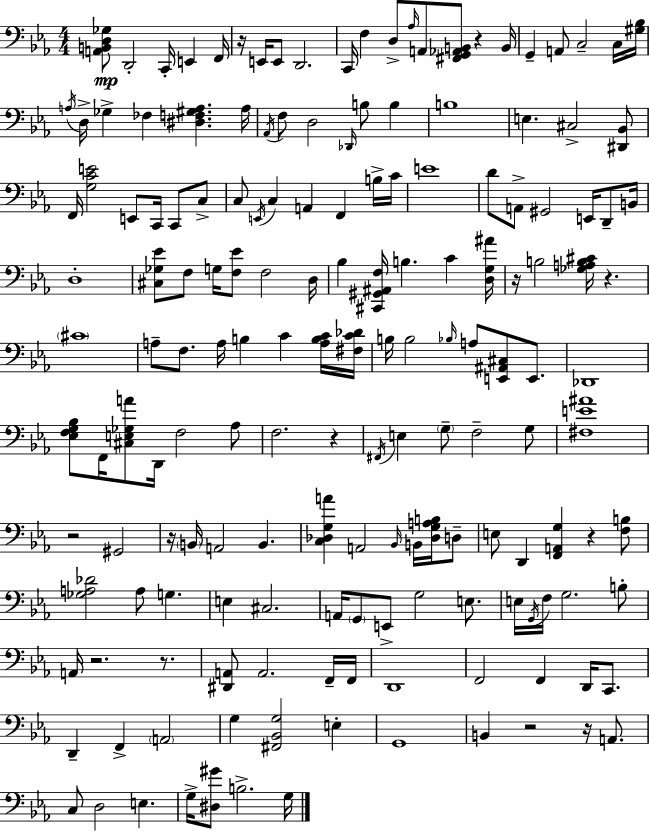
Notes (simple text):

[A2,B2,D3,Gb3]/e D2/h C2/s E2/q F2/s R/s E2/s E2/e D2/h. C2/s F3/q D3/e {Ab3/s} A2/e [F#2,G2,Ab2,B2]/e R/q B2/s G2/q A2/e C3/h C3/s [G#3,Bb3]/s {A3/s} D3/s Gb3/q Fb3/q [D#3,F3,G#3,A3]/q. A3/s {Ab2/s} F3/e D3/h {Db2/s} B3/e B3/q B3/w E3/q. C#3/h [D#2,Bb2]/e F2/s [G3,C4,E4]/h E2/e C2/s C2/e C3/e C3/e {E2/s} C3/q A2/q F2/q B3/s C4/s E4/w D4/e A2/e G#2/h E2/s D2/e B2/s D3/w [C#3,Gb3,Eb4]/e F3/e G3/s [F3,Eb4]/e F3/h D3/s Bb3/q [C#2,G#2,A#2,F3]/s B3/q. C4/q [D3,G3,A#4]/s R/s B3/h [Gb3,A3,B3,C#4]/s R/q. C#4/w A3/e F3/e. A3/s B3/q C4/q [A3,B3,C4]/s [F#3,C4,Db4]/s B3/s B3/h {Bb3/s} A3/e [E2,A#2,C#3]/e E2/e. Db2/w [Eb3,F3,G3,Bb3]/e F2/s [C#3,E3,Gb3,A4]/e D2/s F3/h Ab3/e F3/h. R/q {F#2/s} E3/q G3/e F3/h G3/e [F#3,E4,A#4]/w R/h G#2/h R/s B2/s A2/h B2/q. [C3,Db3,G3,A4]/q A2/h {Bb2/s} B2/s [Db3,G3,A3,B3]/s D3/e E3/e D2/q [F2,A2,G3]/q R/q [F3,B3]/e [Gb3,A3,Db4]/h A3/e G3/q. E3/q C#3/h. A2/s G2/e E2/e G3/h E3/e. E3/s {G2/s} F3/s G3/h. B3/e A2/s R/h. R/e. [D#2,A2]/e A2/h. F2/s F2/s D2/w F2/h F2/q D2/s C2/e. D2/q F2/q A2/h G3/q [F#2,Bb2,G3]/h E3/q G2/w B2/q R/h R/s A2/e. C3/e D3/h E3/q. G3/s [D#3,G#4]/e B3/h. G3/s